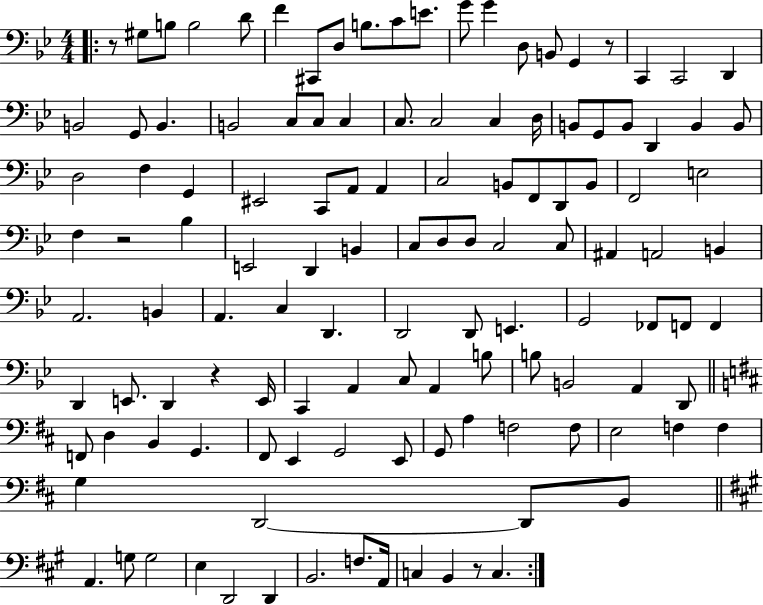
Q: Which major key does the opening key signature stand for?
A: Bb major